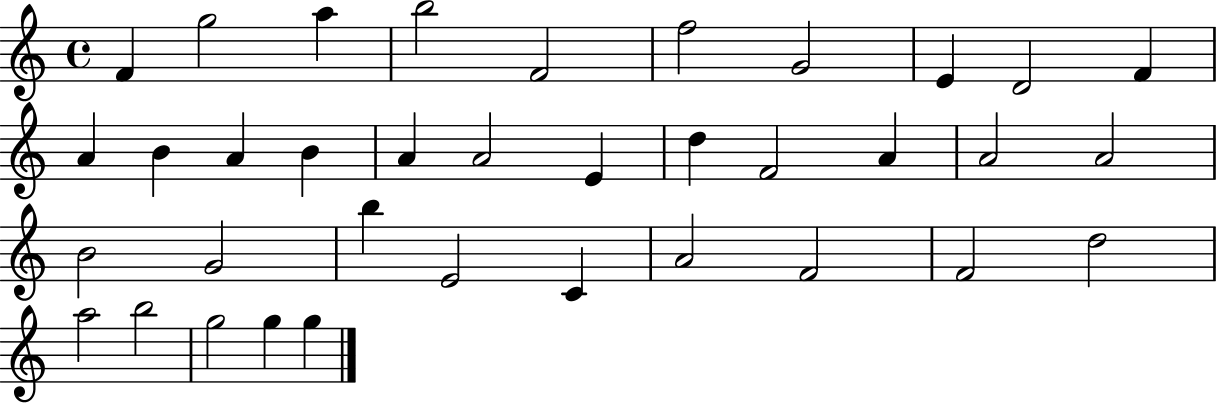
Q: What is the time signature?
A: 4/4